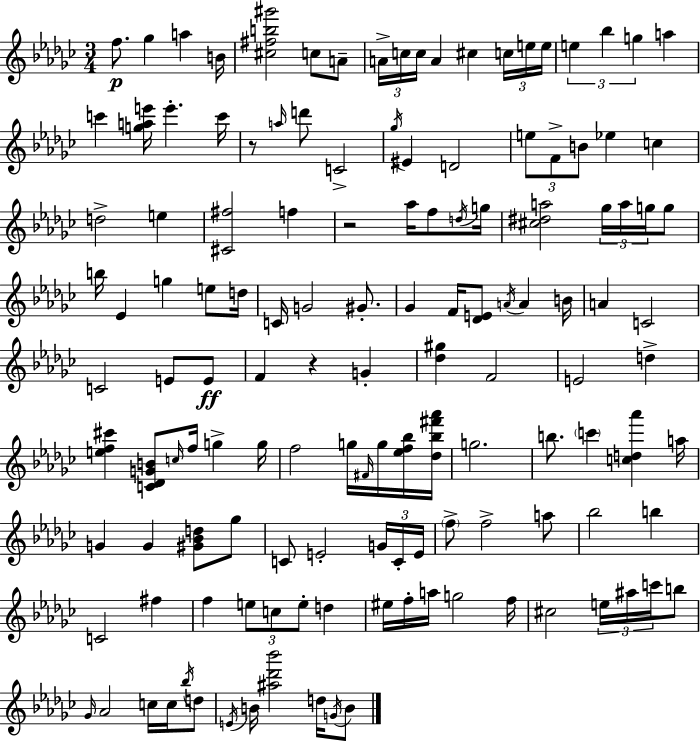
X:1
T:
M:3/4
L:1/8
K:Ebm
!p!f3/2 g2 =a2 =B/2 | [^c^f=b^g']4 =c !tenuto!=A | (3!accent!=A/2 =c/2 =c/2 =A2 ^c2 (3=c/2 =e/2 =e/2 | (3=e2 b2 =g2 =a2 |
=c'2 [=g=a=e']/2 .=e'3 =c'/2 | z {=a/2} =d' !accent!=C4 | {/g/2} ^E2 =D4 | (3=e !accent!F =B _e2 =c2 |
!accent!=d4 =e2 | [^C^f]4 =f2 | z4 a/2 f {/=d/2} =g/2 | [^c^d=a]4 (3g/2 =a/2 =g/2 =g |
=b/2 E2 =g2 =e =d/2 | =C/2 =G4 .^G3/2 | G2 F/2 [D=E] {/=A/2} =A2 =B/2 | =A2 =C4 |
=C4 =E !ff!=E | F2 z2 .=G2 | [d^g]2 F4 | =E4 !accent!=d2 |
[=ef^c']2 [=CD=G=B] {=c/2} f/2 !accent!=g2 =g/2 | f4 =g/2 {^F/2} =g/2 [e=fb]/2 [db^f'a']/2 | =g6 | =b3/2 =c'2 [=c=da']2 =a/2 |
=G2 =G2 [^GB=d] _g | =C .=E4 (3=G/2 .=C/2 =E/2 | !accent!f !accent!f4 =a | b4 =b2 |
=C4 ^f2 | f2 (3=e =c .=e =d2 | ^e/2 .f/2 =a/2 =g4 f/2 | ^c4 (3=e/2 ^a/2 =c'/2 =b |
{G/2} A4 =c/2 =c/2 {/b/2} =d | {/=E/2} =B/2 [^ad'_b']4 =d/2 {/=G/2} =B |]